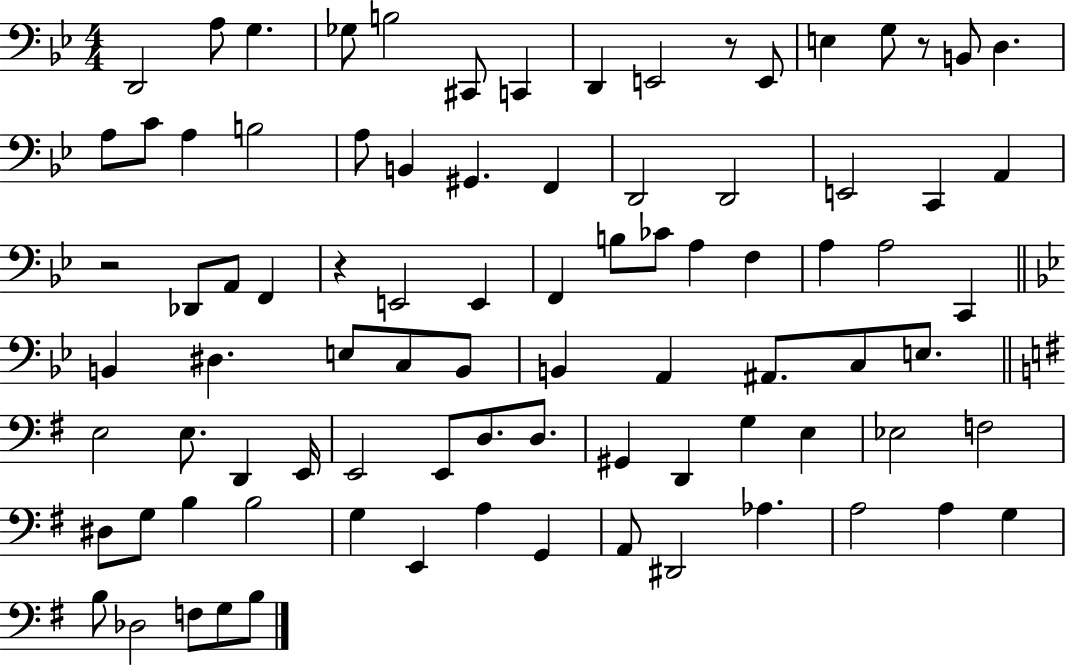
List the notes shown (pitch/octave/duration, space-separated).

D2/h A3/e G3/q. Gb3/e B3/h C#2/e C2/q D2/q E2/h R/e E2/e E3/q G3/e R/e B2/e D3/q. A3/e C4/e A3/q B3/h A3/e B2/q G#2/q. F2/q D2/h D2/h E2/h C2/q A2/q R/h Db2/e A2/e F2/q R/q E2/h E2/q F2/q B3/e Cb4/e A3/q F3/q A3/q A3/h C2/q B2/q D#3/q. E3/e C3/e B2/e B2/q A2/q A#2/e. C3/e E3/e. E3/h E3/e. D2/q E2/s E2/h E2/e D3/e. D3/e. G#2/q D2/q G3/q E3/q Eb3/h F3/h D#3/e G3/e B3/q B3/h G3/q E2/q A3/q G2/q A2/e D#2/h Ab3/q. A3/h A3/q G3/q B3/e Db3/h F3/e G3/e B3/e